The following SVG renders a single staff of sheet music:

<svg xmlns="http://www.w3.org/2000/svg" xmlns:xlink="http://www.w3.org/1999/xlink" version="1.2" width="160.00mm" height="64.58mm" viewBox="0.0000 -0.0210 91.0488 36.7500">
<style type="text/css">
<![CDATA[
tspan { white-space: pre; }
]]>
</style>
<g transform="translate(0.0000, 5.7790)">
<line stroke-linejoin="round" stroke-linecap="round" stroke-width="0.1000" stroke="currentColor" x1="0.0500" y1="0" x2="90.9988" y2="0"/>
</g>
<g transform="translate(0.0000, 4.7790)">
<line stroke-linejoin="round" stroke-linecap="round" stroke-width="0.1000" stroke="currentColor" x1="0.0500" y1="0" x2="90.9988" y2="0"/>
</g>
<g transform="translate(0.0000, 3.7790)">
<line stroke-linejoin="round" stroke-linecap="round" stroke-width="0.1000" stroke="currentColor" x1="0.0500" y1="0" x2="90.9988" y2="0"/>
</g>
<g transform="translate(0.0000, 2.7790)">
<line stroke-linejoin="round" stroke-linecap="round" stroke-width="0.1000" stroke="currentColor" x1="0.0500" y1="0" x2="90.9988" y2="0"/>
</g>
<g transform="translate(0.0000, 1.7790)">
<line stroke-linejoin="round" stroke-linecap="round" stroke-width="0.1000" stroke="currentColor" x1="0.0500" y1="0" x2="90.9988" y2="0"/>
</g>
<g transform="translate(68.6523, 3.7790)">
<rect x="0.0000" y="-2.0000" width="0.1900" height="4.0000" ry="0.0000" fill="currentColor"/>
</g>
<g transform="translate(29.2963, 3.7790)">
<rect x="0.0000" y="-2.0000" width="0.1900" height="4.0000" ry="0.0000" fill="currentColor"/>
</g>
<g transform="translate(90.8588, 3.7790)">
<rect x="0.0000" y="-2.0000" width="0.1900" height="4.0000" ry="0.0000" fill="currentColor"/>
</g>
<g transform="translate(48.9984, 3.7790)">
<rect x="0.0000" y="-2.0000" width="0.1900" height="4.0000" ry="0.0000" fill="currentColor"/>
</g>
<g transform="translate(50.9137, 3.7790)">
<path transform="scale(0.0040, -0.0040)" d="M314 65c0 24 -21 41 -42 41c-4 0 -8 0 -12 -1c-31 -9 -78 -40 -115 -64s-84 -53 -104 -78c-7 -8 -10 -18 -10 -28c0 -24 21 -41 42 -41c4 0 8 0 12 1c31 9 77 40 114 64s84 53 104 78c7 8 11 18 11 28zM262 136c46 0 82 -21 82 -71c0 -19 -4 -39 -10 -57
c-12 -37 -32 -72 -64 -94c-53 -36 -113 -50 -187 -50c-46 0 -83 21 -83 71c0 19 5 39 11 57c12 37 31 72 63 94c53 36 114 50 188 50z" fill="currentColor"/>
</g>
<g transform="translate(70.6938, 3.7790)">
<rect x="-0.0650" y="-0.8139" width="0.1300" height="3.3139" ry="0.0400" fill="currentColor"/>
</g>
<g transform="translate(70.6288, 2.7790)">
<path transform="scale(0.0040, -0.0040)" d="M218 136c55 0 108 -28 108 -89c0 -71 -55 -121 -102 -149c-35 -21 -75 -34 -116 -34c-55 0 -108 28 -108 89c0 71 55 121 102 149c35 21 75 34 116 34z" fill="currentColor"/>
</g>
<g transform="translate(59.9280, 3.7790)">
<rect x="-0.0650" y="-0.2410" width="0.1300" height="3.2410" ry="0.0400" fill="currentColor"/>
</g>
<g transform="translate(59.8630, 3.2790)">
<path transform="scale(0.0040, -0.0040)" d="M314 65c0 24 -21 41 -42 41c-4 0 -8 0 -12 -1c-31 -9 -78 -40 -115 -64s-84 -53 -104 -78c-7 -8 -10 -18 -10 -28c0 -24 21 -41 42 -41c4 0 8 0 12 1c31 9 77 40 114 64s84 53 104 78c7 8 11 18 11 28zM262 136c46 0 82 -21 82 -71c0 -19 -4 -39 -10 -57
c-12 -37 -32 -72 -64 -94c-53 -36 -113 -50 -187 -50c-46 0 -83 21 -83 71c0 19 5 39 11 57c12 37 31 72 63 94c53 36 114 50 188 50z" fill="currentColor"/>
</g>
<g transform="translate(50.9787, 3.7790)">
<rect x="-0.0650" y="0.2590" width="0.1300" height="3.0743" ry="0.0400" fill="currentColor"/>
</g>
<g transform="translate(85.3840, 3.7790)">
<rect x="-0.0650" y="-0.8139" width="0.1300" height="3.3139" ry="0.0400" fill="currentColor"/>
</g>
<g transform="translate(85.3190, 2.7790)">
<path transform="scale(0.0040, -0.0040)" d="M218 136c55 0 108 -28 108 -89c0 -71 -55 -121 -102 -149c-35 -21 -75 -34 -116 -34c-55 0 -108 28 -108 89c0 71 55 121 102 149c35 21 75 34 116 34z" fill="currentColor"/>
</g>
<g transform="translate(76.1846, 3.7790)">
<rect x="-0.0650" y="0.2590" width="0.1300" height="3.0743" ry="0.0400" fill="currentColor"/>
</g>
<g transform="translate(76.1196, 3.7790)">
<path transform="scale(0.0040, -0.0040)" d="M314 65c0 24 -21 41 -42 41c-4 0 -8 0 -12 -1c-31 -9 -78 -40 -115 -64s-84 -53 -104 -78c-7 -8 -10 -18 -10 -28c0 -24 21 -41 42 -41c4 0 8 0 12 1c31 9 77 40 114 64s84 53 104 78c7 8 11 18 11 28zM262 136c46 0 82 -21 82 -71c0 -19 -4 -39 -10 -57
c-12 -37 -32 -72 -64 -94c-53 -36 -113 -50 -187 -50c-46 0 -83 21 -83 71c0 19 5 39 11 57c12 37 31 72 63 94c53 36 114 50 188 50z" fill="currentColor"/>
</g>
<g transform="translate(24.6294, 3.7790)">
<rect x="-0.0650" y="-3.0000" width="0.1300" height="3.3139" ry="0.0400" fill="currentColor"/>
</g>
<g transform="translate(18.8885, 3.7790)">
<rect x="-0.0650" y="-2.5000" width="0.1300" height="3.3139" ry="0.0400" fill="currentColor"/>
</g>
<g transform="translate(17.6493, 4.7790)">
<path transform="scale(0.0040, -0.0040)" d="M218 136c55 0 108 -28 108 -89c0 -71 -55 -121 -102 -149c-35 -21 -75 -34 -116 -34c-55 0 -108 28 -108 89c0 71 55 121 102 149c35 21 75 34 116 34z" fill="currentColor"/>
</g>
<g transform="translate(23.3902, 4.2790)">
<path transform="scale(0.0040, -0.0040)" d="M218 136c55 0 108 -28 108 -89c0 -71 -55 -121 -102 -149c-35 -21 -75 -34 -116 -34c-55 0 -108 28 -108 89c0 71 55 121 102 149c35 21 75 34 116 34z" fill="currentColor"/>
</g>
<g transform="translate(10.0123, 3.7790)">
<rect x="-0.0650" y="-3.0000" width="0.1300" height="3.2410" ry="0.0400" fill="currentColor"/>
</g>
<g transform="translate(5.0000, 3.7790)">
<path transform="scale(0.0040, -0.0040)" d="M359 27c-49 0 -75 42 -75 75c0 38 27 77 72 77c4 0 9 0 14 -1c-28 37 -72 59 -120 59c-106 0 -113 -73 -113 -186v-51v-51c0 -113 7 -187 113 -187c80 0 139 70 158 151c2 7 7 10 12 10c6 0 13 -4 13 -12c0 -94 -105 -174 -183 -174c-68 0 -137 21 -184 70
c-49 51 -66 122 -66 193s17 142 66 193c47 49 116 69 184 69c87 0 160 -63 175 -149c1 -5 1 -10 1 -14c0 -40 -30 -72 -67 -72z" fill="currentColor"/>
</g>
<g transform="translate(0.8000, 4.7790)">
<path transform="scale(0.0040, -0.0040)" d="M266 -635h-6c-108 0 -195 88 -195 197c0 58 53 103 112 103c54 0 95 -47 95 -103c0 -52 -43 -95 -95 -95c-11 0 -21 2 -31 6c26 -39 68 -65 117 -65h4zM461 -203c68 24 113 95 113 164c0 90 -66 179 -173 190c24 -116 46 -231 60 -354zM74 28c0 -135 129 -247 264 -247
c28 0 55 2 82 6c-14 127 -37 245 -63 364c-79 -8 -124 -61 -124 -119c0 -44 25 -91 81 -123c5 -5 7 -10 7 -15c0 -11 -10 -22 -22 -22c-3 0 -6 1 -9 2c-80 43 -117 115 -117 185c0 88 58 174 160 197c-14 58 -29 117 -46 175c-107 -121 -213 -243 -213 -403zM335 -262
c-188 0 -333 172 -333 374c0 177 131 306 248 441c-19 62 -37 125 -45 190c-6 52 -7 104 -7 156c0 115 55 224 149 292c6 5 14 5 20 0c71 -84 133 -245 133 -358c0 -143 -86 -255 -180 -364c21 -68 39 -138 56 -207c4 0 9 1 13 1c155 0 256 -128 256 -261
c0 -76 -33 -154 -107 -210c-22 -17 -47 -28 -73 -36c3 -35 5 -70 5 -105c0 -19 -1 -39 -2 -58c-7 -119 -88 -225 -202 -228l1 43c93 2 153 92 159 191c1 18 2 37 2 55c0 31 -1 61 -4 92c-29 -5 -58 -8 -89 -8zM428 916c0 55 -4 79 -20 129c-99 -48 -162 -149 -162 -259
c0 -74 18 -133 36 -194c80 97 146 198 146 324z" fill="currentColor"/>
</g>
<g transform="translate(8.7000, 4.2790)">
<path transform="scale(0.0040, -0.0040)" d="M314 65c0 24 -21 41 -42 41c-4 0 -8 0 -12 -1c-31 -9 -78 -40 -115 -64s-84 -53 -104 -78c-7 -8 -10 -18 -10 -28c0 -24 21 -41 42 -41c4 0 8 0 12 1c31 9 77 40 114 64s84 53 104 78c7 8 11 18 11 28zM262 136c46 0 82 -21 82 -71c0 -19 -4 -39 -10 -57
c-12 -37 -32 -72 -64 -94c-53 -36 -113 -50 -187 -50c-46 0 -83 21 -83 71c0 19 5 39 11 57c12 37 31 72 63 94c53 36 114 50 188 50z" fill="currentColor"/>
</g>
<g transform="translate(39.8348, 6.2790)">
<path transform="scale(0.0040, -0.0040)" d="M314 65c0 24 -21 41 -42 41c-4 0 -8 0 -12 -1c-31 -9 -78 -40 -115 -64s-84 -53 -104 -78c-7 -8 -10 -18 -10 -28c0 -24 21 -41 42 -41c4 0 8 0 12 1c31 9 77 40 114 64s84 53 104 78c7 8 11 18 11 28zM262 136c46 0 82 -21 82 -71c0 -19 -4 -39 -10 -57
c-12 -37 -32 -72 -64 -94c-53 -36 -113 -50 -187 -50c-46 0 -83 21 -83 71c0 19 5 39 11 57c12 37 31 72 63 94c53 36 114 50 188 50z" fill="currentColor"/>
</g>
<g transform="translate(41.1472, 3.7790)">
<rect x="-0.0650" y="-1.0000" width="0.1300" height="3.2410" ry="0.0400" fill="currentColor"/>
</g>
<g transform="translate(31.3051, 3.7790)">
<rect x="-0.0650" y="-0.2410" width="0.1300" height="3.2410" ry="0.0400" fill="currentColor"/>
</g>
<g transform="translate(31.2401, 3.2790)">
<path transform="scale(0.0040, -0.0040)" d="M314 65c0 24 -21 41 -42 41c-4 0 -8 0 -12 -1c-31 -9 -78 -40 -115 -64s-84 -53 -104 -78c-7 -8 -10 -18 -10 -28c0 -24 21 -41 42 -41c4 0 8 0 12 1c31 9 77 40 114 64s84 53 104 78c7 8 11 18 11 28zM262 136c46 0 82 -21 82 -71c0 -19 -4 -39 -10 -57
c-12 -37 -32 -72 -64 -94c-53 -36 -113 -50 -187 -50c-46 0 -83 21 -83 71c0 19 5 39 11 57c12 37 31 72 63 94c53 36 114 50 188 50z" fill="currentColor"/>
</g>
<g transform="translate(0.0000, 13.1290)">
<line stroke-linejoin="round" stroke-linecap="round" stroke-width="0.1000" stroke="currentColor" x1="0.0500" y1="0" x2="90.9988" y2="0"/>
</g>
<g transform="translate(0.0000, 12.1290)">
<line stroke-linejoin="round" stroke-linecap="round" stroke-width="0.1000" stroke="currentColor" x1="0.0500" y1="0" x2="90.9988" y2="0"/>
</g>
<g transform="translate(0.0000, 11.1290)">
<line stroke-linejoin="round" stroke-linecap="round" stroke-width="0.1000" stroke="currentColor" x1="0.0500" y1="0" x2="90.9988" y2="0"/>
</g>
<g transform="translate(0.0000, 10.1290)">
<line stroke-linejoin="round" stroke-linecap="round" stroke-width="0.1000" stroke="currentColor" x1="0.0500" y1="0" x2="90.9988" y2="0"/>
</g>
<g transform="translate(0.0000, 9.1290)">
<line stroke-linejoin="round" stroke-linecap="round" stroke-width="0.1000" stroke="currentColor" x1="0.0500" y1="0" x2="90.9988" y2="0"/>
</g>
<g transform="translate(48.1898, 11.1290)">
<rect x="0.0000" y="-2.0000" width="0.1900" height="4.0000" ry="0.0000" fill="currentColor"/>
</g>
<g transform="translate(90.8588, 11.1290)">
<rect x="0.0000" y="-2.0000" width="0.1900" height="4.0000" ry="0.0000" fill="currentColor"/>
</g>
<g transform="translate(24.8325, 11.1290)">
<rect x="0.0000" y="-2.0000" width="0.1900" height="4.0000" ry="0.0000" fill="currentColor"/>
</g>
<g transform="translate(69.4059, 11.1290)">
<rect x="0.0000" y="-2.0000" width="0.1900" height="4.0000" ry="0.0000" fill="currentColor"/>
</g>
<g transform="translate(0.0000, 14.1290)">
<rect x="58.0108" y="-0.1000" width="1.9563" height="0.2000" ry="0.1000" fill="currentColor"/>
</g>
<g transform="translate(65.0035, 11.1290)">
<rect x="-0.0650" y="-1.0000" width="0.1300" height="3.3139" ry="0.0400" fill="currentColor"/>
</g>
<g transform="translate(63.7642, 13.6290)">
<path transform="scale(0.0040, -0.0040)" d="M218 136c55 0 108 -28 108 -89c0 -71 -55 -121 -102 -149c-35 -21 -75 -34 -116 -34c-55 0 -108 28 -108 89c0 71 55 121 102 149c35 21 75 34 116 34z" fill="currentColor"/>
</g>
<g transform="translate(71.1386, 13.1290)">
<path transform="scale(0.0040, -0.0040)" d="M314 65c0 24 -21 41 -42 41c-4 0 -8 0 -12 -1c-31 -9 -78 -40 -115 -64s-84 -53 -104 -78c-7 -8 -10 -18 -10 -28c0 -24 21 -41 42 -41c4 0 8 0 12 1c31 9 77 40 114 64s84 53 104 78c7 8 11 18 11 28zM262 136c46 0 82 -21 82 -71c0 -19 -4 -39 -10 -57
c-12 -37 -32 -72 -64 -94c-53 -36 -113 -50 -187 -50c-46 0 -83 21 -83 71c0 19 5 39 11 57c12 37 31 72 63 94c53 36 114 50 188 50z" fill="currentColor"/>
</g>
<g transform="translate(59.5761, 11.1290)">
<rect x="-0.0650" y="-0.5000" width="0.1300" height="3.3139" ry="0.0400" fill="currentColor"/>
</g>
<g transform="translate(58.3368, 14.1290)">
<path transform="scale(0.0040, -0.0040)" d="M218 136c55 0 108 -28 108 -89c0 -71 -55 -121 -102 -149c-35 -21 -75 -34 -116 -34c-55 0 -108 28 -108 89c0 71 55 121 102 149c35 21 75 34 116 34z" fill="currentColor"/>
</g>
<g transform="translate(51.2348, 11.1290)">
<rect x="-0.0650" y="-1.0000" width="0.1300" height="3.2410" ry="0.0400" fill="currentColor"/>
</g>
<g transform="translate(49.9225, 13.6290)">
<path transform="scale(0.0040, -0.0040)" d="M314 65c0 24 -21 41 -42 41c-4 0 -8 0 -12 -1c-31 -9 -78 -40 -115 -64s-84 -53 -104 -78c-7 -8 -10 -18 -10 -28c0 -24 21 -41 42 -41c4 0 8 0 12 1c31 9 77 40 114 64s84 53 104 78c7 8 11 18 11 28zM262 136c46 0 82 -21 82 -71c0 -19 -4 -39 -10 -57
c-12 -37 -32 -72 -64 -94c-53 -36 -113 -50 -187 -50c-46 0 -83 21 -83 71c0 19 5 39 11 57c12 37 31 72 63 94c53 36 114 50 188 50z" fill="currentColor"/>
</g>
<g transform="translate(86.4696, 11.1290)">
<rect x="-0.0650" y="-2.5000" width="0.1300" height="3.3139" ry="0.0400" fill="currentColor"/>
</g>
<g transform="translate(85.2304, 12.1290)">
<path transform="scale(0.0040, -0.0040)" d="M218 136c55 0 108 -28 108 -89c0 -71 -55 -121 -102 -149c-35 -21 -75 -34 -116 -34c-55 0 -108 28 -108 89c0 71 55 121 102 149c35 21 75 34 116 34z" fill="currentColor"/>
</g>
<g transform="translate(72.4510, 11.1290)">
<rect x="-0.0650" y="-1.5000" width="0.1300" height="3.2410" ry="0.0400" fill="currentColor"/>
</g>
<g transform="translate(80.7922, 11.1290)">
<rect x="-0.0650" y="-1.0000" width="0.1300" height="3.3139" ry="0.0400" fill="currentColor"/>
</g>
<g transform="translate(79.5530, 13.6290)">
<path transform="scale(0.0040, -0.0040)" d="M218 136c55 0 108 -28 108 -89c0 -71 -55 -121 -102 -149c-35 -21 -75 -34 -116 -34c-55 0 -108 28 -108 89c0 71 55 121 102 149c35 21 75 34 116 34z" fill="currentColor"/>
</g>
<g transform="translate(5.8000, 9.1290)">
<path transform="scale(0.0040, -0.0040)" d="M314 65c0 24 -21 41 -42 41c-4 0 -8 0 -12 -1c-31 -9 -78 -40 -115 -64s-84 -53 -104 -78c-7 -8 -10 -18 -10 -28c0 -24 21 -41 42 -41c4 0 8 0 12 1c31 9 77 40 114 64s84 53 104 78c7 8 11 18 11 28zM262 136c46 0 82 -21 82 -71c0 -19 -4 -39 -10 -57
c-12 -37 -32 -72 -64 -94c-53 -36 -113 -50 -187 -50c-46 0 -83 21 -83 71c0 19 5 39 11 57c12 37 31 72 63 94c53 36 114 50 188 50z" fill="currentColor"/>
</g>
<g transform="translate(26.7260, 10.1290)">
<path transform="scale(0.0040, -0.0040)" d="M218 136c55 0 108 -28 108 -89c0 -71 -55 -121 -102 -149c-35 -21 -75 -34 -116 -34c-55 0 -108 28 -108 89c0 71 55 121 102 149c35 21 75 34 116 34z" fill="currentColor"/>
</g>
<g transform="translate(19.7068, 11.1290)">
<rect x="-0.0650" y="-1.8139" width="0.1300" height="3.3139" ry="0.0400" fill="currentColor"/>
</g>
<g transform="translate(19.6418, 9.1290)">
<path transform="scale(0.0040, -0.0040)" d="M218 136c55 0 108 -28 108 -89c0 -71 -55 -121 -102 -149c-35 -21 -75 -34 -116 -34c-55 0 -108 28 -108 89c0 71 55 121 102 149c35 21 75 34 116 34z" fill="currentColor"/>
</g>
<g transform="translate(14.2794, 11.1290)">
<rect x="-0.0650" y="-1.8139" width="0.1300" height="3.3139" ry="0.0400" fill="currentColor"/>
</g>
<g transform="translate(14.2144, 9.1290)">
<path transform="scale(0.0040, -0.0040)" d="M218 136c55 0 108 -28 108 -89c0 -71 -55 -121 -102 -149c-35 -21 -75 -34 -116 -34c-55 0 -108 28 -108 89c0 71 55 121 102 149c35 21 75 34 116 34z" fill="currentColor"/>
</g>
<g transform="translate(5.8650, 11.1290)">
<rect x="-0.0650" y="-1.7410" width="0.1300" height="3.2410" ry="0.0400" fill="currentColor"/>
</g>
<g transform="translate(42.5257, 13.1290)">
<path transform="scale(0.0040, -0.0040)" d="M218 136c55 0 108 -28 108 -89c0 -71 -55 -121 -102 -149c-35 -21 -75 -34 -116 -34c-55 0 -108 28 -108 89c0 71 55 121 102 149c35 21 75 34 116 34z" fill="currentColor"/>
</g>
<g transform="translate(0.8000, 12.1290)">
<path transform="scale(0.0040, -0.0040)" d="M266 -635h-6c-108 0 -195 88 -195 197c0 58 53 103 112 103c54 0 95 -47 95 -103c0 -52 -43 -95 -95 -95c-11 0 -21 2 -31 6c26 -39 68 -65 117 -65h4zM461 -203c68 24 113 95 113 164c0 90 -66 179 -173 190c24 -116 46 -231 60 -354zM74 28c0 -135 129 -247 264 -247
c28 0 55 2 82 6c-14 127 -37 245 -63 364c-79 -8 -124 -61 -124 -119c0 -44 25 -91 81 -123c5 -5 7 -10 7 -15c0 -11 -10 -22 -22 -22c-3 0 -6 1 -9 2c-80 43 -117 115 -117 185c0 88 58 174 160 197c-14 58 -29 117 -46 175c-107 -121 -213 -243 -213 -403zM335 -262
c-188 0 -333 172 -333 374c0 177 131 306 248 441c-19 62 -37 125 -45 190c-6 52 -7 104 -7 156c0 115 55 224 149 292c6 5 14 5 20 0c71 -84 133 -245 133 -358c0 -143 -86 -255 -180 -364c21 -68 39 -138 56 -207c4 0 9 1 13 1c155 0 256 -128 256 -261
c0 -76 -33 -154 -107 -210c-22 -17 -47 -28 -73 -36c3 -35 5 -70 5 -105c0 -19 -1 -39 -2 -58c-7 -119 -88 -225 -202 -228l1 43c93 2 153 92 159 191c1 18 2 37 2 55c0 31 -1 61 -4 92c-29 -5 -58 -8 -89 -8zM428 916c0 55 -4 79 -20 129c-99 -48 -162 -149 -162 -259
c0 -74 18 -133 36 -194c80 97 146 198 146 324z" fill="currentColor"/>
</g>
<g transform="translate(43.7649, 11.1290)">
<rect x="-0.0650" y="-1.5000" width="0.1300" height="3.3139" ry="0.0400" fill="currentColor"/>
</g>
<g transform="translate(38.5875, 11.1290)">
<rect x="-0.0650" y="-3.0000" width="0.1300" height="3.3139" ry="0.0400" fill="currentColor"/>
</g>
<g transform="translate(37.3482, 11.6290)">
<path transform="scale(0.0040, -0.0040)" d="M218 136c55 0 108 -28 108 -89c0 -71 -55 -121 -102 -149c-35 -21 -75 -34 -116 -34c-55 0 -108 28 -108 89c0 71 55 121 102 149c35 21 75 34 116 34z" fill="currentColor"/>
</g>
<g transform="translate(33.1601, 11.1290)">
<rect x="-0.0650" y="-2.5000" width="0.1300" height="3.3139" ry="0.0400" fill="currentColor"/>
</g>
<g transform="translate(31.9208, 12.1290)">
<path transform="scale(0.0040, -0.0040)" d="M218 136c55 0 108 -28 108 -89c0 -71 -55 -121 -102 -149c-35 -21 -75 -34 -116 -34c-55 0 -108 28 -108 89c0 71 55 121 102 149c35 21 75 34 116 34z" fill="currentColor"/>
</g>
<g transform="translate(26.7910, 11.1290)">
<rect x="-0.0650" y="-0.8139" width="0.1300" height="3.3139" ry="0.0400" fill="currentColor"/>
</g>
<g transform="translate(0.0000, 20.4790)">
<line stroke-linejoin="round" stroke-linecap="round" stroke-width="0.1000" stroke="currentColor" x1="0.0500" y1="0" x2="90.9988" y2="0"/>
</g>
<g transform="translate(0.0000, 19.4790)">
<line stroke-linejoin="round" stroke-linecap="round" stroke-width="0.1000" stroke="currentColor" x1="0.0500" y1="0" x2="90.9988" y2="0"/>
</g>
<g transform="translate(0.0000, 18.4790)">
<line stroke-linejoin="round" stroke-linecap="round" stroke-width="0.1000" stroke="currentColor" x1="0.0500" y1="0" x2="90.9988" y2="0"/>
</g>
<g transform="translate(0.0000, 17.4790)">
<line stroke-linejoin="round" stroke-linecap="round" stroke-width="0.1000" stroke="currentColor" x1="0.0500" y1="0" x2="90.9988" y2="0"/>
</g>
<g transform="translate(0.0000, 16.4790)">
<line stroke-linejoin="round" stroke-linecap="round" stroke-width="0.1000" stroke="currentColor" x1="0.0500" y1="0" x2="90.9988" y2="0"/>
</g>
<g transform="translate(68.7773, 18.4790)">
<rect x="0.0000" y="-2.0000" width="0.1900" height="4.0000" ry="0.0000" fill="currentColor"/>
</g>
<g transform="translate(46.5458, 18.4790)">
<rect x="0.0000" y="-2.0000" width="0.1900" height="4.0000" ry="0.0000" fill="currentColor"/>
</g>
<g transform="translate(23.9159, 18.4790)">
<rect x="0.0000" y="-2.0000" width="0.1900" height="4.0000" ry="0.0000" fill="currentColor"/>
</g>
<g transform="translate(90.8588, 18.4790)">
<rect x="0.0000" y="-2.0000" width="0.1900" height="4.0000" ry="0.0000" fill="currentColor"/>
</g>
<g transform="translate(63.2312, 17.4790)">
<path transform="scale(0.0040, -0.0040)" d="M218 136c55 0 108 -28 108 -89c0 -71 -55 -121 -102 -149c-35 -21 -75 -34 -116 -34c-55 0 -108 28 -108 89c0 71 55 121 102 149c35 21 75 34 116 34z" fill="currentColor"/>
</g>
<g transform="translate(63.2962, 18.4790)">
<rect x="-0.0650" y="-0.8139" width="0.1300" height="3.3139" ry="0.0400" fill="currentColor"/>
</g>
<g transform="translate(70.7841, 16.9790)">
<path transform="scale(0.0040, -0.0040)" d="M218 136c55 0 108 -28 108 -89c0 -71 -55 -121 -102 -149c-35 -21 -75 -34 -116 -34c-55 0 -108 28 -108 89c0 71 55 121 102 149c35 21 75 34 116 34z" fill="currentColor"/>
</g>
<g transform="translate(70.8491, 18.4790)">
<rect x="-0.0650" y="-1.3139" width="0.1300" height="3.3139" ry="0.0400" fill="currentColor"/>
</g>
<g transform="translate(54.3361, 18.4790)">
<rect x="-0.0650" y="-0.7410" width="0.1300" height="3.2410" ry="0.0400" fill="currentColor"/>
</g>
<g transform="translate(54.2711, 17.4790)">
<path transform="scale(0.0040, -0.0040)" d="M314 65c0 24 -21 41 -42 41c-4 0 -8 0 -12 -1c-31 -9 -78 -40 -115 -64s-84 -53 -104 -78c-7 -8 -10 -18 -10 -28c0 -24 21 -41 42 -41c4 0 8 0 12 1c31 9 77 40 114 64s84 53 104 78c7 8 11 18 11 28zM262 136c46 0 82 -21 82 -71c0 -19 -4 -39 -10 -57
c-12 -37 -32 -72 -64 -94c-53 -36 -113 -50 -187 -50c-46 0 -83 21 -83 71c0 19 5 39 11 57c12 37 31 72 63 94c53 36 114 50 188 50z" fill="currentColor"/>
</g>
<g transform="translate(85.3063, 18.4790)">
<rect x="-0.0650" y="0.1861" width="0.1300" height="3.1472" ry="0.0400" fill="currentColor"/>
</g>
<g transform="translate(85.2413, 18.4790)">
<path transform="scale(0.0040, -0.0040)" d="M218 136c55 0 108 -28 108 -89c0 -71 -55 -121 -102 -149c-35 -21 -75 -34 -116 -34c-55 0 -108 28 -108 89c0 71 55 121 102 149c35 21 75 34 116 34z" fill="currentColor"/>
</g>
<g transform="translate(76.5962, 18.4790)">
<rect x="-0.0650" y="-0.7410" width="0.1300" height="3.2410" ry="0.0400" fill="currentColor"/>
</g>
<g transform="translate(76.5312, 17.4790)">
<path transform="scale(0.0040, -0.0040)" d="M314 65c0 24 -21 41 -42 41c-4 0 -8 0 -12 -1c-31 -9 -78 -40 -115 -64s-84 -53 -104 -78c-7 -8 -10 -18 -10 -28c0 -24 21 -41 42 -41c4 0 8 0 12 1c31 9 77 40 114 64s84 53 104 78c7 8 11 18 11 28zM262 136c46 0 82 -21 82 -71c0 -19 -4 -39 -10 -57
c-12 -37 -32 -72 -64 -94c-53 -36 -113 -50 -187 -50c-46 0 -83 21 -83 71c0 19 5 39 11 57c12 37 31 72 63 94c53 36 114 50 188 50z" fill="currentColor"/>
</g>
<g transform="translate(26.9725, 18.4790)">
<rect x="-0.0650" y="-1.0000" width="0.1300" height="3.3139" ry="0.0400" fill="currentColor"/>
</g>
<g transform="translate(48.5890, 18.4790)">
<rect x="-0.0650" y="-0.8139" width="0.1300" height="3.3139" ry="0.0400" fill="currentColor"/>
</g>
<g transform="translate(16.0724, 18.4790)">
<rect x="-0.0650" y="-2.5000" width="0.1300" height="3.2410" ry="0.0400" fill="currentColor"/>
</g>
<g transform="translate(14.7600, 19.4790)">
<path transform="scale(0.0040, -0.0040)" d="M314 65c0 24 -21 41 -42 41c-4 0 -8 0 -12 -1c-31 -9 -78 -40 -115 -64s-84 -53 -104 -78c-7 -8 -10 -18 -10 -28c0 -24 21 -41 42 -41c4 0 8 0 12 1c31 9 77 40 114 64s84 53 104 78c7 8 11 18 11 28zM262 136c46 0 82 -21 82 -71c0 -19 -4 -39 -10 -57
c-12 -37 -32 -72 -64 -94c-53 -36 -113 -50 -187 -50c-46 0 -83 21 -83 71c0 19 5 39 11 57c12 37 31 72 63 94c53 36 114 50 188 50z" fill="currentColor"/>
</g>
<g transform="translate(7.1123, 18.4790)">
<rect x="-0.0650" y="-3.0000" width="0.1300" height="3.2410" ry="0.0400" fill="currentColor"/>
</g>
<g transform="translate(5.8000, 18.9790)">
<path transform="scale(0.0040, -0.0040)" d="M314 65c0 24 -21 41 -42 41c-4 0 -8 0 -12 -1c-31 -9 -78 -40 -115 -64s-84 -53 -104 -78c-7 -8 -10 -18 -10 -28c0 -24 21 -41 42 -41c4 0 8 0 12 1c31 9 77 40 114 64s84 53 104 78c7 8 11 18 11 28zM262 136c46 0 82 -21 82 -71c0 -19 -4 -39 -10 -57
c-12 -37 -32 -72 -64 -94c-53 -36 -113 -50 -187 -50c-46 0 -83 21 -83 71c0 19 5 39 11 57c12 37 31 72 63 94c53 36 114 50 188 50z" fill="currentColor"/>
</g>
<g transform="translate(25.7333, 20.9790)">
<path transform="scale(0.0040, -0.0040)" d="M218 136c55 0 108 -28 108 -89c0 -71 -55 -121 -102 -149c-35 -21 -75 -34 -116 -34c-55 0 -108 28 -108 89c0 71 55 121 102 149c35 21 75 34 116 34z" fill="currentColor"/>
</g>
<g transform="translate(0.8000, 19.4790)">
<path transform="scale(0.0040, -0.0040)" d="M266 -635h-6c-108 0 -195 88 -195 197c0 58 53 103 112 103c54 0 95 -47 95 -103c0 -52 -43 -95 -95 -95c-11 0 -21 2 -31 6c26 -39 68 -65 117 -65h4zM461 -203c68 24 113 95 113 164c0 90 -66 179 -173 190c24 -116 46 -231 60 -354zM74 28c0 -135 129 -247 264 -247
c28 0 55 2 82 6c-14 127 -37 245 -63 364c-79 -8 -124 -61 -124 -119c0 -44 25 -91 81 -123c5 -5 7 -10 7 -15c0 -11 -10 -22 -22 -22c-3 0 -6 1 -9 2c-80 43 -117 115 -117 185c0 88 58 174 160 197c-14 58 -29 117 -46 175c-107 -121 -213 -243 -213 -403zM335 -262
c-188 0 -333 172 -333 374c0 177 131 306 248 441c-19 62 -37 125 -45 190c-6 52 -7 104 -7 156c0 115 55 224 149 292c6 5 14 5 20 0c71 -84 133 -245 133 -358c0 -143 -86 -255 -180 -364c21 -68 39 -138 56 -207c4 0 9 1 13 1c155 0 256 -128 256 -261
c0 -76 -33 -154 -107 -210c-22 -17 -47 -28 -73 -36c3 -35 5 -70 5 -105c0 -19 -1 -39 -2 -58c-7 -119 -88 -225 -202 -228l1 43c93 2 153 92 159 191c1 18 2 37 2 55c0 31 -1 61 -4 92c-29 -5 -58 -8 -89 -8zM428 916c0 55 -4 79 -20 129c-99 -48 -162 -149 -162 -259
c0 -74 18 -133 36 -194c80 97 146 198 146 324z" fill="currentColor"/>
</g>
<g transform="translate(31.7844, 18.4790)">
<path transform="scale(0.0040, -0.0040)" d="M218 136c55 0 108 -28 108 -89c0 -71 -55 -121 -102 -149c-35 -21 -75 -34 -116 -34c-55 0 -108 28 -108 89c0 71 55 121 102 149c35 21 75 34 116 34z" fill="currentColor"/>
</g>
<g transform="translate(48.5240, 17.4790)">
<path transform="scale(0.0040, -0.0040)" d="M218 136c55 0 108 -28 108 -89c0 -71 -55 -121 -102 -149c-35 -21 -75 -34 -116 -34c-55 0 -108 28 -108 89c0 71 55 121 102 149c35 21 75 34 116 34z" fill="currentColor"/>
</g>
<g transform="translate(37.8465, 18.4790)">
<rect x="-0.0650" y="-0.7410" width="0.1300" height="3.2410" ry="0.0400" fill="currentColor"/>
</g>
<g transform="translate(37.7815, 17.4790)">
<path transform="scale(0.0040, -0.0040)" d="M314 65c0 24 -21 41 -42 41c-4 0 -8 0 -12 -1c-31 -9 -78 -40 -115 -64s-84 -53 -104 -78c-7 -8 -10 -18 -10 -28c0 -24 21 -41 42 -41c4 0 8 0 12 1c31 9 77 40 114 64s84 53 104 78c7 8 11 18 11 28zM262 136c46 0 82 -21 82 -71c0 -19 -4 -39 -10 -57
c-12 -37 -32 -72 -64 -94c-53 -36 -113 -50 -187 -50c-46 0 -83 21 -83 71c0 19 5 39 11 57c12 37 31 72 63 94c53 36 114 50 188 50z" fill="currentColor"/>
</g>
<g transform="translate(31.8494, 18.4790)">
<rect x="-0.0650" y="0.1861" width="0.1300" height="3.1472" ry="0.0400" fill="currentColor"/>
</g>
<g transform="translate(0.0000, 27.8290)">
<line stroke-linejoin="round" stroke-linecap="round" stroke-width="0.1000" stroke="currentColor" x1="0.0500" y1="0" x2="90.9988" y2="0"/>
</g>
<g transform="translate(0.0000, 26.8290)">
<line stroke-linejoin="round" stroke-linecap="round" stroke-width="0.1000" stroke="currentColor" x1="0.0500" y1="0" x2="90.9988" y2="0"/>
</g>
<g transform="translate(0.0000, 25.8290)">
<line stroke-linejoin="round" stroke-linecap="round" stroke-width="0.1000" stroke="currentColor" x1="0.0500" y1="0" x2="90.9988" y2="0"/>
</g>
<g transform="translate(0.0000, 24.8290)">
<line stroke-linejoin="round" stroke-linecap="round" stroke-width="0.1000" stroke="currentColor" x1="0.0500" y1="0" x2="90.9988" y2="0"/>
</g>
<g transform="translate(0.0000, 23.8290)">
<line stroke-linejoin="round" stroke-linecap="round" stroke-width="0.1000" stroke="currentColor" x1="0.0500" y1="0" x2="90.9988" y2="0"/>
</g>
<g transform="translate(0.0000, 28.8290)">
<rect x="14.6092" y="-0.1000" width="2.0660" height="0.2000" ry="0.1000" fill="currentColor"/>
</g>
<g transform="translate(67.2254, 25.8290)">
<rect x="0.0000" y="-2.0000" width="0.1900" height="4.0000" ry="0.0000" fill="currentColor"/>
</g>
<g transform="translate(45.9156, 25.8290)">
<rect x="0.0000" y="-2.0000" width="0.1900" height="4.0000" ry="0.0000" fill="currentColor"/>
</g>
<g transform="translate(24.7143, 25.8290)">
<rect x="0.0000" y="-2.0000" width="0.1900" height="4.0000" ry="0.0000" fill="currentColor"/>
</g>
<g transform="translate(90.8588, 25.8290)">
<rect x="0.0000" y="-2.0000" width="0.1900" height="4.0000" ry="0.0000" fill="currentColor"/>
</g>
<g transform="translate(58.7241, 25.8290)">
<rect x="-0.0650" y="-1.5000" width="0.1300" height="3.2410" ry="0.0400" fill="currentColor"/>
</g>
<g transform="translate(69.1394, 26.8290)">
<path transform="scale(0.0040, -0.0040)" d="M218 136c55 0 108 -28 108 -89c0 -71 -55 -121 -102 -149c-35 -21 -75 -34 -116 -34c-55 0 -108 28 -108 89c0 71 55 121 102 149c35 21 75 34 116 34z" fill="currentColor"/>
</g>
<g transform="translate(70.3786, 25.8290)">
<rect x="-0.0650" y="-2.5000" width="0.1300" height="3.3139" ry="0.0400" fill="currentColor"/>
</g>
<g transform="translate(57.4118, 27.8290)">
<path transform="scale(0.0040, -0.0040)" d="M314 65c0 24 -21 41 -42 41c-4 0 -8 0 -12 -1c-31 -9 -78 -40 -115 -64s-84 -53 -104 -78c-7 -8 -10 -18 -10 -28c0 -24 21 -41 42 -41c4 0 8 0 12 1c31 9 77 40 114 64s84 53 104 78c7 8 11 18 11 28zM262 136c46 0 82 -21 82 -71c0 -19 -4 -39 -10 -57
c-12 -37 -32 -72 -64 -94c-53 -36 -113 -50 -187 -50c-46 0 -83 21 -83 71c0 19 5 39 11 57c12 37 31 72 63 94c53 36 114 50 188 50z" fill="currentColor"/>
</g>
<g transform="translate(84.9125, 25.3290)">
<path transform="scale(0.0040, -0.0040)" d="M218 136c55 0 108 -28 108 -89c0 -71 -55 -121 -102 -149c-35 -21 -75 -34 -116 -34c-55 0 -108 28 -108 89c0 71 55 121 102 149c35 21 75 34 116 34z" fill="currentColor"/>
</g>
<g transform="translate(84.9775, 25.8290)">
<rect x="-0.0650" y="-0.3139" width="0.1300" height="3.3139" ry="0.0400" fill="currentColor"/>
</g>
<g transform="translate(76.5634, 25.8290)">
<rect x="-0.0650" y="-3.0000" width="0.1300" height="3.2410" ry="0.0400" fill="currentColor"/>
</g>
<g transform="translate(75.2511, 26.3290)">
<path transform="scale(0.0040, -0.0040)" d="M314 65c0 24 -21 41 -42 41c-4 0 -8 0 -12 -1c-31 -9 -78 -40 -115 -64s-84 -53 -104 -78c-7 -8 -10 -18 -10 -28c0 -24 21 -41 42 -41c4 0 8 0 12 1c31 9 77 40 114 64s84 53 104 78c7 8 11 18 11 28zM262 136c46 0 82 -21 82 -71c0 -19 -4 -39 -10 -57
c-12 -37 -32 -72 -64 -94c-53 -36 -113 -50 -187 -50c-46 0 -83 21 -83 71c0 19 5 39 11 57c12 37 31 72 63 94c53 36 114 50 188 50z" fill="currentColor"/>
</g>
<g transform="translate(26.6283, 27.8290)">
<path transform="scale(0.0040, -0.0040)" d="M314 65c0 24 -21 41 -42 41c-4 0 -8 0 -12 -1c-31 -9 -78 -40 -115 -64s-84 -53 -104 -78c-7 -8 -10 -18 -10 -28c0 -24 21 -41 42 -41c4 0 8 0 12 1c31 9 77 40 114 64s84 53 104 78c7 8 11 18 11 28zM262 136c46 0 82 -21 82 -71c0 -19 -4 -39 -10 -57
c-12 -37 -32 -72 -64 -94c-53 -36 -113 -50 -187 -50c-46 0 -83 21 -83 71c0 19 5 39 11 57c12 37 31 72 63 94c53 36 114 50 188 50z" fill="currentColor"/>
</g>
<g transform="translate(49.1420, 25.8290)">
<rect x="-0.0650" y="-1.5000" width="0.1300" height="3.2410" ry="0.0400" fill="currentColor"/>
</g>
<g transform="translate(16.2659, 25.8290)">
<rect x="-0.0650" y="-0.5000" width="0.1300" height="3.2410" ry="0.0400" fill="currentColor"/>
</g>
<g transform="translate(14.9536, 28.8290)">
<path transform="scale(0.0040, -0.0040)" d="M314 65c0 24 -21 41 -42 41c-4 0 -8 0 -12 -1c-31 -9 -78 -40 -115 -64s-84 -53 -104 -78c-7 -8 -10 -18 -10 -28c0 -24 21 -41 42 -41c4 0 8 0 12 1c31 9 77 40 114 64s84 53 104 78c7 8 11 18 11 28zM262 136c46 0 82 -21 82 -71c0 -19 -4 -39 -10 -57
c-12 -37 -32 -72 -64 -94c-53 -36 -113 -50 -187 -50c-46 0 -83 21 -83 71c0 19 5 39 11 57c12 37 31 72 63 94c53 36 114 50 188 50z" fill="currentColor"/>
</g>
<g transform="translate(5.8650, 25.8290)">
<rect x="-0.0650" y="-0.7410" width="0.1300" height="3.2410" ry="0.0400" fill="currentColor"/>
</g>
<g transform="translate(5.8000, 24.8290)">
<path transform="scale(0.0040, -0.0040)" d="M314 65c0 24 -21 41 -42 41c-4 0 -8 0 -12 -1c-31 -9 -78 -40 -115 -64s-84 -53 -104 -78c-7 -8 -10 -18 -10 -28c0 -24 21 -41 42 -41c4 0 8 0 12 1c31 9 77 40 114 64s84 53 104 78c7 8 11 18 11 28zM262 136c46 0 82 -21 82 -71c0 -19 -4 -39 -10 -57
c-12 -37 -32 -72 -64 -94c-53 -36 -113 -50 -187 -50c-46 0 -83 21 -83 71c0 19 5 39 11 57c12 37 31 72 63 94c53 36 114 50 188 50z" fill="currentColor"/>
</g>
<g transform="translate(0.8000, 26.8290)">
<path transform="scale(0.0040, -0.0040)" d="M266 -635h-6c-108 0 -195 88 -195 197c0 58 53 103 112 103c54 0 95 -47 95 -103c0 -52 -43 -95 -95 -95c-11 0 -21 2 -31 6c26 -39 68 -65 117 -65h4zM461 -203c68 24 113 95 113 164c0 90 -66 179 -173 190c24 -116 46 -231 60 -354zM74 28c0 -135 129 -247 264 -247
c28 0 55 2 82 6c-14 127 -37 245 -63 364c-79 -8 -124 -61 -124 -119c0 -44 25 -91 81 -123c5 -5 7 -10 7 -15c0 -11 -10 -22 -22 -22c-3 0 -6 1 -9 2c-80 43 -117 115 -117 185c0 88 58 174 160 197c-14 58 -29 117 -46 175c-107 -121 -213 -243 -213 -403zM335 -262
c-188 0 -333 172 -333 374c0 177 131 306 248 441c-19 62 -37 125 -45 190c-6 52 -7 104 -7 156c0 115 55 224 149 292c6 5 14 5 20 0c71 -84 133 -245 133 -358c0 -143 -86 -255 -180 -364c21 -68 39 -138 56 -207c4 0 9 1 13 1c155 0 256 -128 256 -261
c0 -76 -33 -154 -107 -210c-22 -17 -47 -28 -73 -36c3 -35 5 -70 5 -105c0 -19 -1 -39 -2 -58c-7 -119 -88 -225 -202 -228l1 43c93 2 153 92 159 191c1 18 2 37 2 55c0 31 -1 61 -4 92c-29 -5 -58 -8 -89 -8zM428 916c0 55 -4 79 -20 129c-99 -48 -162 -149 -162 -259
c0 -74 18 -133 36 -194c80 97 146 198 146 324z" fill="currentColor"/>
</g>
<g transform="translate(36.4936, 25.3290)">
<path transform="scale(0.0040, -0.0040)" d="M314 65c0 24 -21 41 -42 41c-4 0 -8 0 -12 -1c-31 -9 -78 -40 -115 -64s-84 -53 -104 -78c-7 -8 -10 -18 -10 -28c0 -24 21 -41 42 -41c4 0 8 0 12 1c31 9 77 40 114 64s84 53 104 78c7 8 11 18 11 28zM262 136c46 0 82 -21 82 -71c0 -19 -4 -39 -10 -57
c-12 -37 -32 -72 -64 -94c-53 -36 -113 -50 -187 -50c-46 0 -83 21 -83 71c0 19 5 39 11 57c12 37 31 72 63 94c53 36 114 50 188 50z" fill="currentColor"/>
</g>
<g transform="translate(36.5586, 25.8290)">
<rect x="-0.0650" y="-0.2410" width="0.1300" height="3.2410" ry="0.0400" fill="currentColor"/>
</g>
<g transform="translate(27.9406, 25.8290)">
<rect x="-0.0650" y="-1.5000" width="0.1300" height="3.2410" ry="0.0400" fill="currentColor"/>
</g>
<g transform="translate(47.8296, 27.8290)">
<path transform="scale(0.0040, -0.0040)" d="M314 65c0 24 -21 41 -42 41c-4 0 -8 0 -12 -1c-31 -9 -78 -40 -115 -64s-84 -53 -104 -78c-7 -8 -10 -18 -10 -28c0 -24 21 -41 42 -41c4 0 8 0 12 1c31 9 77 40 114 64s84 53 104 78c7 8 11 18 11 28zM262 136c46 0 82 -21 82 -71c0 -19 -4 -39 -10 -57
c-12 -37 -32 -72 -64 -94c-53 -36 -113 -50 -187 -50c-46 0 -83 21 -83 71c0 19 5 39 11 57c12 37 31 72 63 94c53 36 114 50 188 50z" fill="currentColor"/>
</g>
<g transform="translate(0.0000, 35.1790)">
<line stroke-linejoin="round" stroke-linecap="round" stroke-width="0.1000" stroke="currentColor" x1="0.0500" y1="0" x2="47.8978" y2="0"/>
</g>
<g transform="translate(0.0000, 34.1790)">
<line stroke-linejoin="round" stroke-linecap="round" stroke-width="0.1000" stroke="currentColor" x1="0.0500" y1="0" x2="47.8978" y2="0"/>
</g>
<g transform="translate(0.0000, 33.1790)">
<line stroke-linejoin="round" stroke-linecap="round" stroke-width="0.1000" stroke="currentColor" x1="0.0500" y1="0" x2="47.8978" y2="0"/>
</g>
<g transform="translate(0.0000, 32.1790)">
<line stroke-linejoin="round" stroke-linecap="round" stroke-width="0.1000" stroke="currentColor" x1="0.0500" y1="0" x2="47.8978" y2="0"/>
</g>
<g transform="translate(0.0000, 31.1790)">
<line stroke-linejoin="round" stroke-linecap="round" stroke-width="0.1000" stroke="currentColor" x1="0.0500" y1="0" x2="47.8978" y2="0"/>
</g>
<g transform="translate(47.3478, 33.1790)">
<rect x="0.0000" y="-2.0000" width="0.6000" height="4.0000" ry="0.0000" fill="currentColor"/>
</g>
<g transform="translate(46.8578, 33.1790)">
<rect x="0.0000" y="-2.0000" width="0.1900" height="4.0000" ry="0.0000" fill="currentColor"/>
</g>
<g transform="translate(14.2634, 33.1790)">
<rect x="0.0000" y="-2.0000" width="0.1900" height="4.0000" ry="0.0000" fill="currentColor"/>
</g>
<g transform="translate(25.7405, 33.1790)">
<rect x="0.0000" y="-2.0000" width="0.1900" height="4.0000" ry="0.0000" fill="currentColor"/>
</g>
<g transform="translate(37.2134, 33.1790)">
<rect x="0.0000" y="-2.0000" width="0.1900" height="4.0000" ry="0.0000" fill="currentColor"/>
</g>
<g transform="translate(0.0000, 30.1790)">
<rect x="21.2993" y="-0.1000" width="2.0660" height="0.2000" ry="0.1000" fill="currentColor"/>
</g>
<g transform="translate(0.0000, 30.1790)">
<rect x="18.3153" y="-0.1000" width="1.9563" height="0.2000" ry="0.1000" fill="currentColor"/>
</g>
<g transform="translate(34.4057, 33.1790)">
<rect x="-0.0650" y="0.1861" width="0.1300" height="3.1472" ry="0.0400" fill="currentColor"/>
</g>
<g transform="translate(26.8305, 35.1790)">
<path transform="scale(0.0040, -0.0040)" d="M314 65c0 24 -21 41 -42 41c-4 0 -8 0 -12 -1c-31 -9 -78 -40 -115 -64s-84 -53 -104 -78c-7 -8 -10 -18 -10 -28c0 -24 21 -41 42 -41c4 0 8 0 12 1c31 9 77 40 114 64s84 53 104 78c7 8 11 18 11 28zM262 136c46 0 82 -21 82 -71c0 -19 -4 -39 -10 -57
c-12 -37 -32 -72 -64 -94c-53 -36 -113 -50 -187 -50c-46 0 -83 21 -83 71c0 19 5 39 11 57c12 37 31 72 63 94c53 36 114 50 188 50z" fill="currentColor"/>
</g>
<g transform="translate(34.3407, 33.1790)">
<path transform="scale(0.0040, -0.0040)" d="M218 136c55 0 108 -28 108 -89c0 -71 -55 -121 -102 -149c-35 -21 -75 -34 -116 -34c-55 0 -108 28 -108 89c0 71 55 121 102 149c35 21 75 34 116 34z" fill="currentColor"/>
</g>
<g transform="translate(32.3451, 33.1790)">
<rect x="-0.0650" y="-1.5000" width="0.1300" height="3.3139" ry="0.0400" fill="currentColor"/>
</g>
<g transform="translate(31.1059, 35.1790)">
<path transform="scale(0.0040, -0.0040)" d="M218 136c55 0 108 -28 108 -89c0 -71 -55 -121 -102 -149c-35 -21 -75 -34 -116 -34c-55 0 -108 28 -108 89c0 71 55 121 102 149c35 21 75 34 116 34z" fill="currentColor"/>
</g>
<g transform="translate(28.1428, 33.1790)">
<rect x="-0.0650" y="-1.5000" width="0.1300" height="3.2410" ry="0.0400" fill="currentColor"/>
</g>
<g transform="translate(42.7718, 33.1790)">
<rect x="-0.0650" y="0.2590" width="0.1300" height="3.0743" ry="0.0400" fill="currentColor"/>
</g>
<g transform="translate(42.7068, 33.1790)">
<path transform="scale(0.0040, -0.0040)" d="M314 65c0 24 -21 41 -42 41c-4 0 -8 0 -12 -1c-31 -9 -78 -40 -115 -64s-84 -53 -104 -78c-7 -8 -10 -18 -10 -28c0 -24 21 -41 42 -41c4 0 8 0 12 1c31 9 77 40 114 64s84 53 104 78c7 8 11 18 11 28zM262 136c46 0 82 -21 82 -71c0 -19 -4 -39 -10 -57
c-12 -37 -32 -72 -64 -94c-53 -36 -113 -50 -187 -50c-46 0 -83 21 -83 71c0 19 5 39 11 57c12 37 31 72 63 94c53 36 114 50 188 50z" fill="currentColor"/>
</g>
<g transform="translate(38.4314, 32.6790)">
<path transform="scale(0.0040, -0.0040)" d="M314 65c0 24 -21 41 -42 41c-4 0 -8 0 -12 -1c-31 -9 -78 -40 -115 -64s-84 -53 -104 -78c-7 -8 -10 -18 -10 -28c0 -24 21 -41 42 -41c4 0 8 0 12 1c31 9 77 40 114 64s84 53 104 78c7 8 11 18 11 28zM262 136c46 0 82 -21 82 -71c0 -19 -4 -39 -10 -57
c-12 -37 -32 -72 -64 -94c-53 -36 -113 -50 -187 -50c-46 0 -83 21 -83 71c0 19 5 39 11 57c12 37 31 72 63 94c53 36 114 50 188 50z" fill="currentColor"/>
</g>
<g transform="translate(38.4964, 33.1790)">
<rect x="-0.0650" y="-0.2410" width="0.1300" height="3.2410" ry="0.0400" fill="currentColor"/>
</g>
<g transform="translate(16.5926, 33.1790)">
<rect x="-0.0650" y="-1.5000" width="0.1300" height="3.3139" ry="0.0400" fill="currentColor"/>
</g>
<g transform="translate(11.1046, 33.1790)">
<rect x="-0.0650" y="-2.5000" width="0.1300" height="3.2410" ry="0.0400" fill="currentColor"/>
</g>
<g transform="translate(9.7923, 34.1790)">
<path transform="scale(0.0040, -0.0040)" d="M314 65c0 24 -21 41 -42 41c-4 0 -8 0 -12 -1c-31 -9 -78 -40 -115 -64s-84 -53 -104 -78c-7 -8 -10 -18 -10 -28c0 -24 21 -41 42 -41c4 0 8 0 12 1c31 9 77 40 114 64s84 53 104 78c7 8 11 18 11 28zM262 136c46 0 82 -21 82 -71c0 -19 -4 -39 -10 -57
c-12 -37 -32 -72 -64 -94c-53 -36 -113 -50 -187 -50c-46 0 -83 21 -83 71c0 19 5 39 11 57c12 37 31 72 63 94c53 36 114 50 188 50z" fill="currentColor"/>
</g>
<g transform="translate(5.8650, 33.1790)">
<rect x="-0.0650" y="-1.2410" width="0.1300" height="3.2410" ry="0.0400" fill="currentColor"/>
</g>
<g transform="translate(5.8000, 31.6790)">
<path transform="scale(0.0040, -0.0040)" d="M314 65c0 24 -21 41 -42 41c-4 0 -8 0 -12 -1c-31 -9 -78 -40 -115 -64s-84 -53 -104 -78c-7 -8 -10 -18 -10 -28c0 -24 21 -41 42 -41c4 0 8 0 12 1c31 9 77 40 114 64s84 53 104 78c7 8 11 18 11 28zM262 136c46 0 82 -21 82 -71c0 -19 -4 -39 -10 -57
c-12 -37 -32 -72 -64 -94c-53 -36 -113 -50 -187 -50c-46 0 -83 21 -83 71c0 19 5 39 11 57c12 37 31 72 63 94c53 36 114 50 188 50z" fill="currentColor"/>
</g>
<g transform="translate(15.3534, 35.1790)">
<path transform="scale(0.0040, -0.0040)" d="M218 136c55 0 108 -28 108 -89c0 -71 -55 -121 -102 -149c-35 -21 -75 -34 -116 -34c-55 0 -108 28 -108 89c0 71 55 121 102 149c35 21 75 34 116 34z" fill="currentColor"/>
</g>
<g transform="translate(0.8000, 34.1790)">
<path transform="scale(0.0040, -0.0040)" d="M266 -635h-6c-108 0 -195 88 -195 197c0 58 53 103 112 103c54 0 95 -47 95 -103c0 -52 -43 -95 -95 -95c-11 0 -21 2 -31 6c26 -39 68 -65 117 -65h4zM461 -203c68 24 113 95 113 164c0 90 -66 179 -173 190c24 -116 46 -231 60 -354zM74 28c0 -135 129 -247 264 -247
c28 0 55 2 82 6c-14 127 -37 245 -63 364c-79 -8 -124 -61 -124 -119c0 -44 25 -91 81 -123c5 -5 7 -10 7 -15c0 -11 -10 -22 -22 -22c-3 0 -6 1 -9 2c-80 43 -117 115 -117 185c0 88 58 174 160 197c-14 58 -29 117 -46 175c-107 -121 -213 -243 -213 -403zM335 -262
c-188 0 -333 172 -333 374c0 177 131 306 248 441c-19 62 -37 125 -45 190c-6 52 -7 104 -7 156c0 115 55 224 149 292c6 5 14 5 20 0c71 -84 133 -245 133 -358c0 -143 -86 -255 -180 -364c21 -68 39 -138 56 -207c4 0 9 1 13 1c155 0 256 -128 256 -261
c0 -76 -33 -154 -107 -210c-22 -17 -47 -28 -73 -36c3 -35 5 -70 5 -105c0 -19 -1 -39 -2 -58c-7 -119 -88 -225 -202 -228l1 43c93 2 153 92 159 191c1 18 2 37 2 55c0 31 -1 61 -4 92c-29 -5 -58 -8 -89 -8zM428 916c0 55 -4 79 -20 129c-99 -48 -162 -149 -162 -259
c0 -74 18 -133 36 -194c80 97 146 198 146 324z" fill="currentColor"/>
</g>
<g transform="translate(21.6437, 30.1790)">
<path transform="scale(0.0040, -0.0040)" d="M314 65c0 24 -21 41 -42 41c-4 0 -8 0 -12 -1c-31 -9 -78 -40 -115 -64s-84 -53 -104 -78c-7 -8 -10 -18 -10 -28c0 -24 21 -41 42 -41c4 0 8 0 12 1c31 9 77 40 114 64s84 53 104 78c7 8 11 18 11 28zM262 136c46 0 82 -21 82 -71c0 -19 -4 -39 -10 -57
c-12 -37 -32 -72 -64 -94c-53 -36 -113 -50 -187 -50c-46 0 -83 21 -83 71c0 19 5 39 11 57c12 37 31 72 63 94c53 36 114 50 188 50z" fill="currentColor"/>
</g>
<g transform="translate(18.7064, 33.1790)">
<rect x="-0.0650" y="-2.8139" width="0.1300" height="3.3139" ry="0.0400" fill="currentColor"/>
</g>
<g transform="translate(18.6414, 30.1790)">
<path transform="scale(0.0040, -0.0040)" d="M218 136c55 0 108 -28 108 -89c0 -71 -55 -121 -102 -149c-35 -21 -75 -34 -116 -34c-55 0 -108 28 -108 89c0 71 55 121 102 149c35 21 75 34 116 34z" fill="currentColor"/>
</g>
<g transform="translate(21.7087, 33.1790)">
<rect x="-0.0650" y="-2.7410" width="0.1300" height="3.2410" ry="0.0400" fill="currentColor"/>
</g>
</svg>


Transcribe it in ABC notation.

X:1
T:
M:C
L:1/8
K:C
A4 G2 A2 | c4 D4 | B4 c4 | d2 B4 d2 |
f4 f2 f2 | d2 G2 A2 E2 | D4 C2 D2 | E4 D2 G2 |
A4 G4 | D2 B2 d4 | d2 d4 d2 | e2 d4 B2 |
d4 C4 | E4 c4 | E4 E4 | G2 A4 c2 |
e4 G4 | E2 a2 a4 | E4 E2 B2 | c4 B4 |]